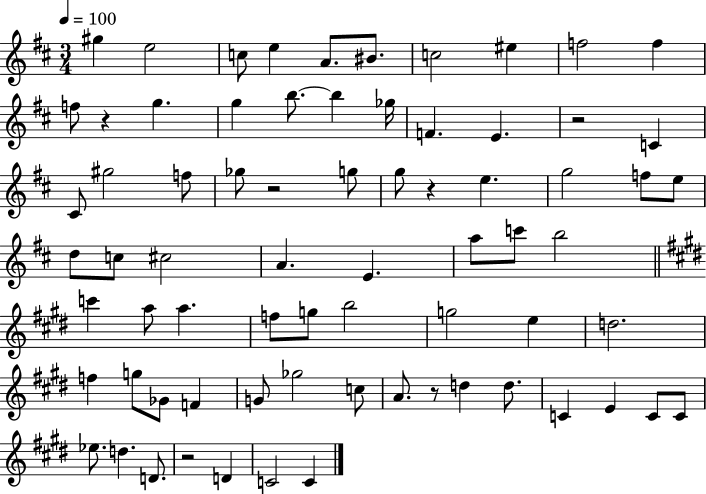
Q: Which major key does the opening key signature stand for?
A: D major